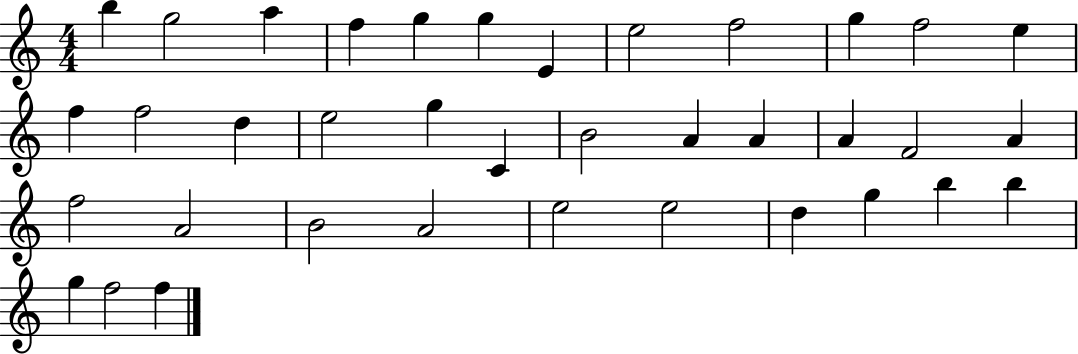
X:1
T:
M:4/4
L:1/8
K:C
b2 g4 a2 | f2 g2 g2 E2 | e4 f4 | g2 f4 e2 |
f2 f4 d2 | e4 g2 C2 | B4 A2 A2 | A2 F4 A2 |
f4 A4 | B4 A4 | e4 e4 | d2 g2 b2 b2 |
g2 f4 f2 |]